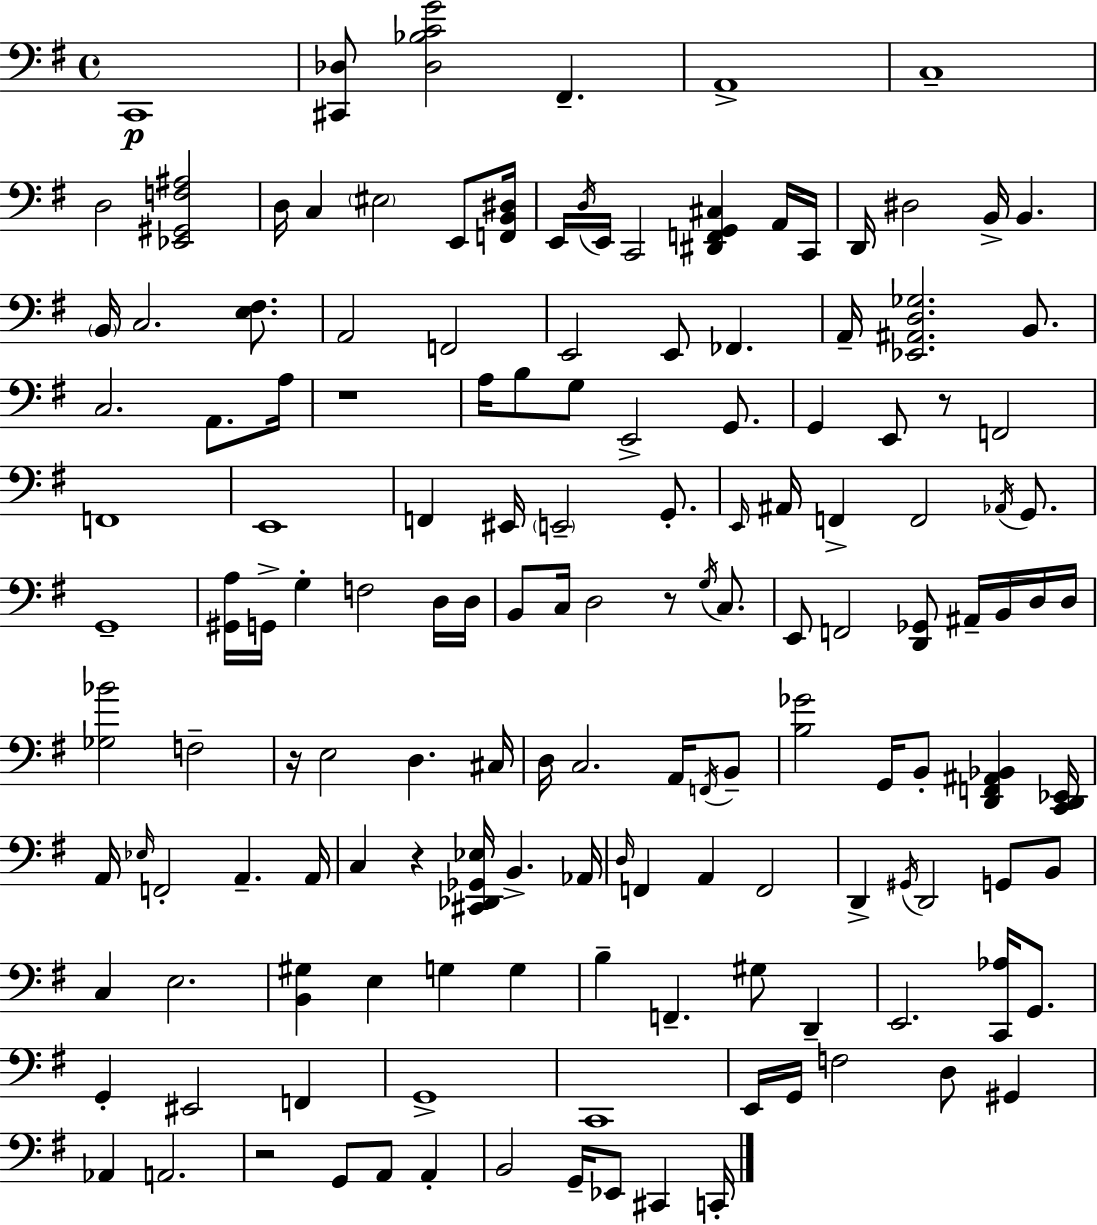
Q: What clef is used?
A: bass